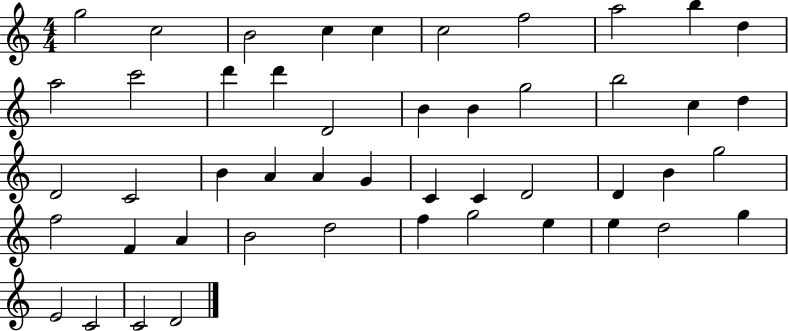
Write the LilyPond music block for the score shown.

{
  \clef treble
  \numericTimeSignature
  \time 4/4
  \key c \major
  g''2 c''2 | b'2 c''4 c''4 | c''2 f''2 | a''2 b''4 d''4 | \break a''2 c'''2 | d'''4 d'''4 d'2 | b'4 b'4 g''2 | b''2 c''4 d''4 | \break d'2 c'2 | b'4 a'4 a'4 g'4 | c'4 c'4 d'2 | d'4 b'4 g''2 | \break f''2 f'4 a'4 | b'2 d''2 | f''4 g''2 e''4 | e''4 d''2 g''4 | \break e'2 c'2 | c'2 d'2 | \bar "|."
}